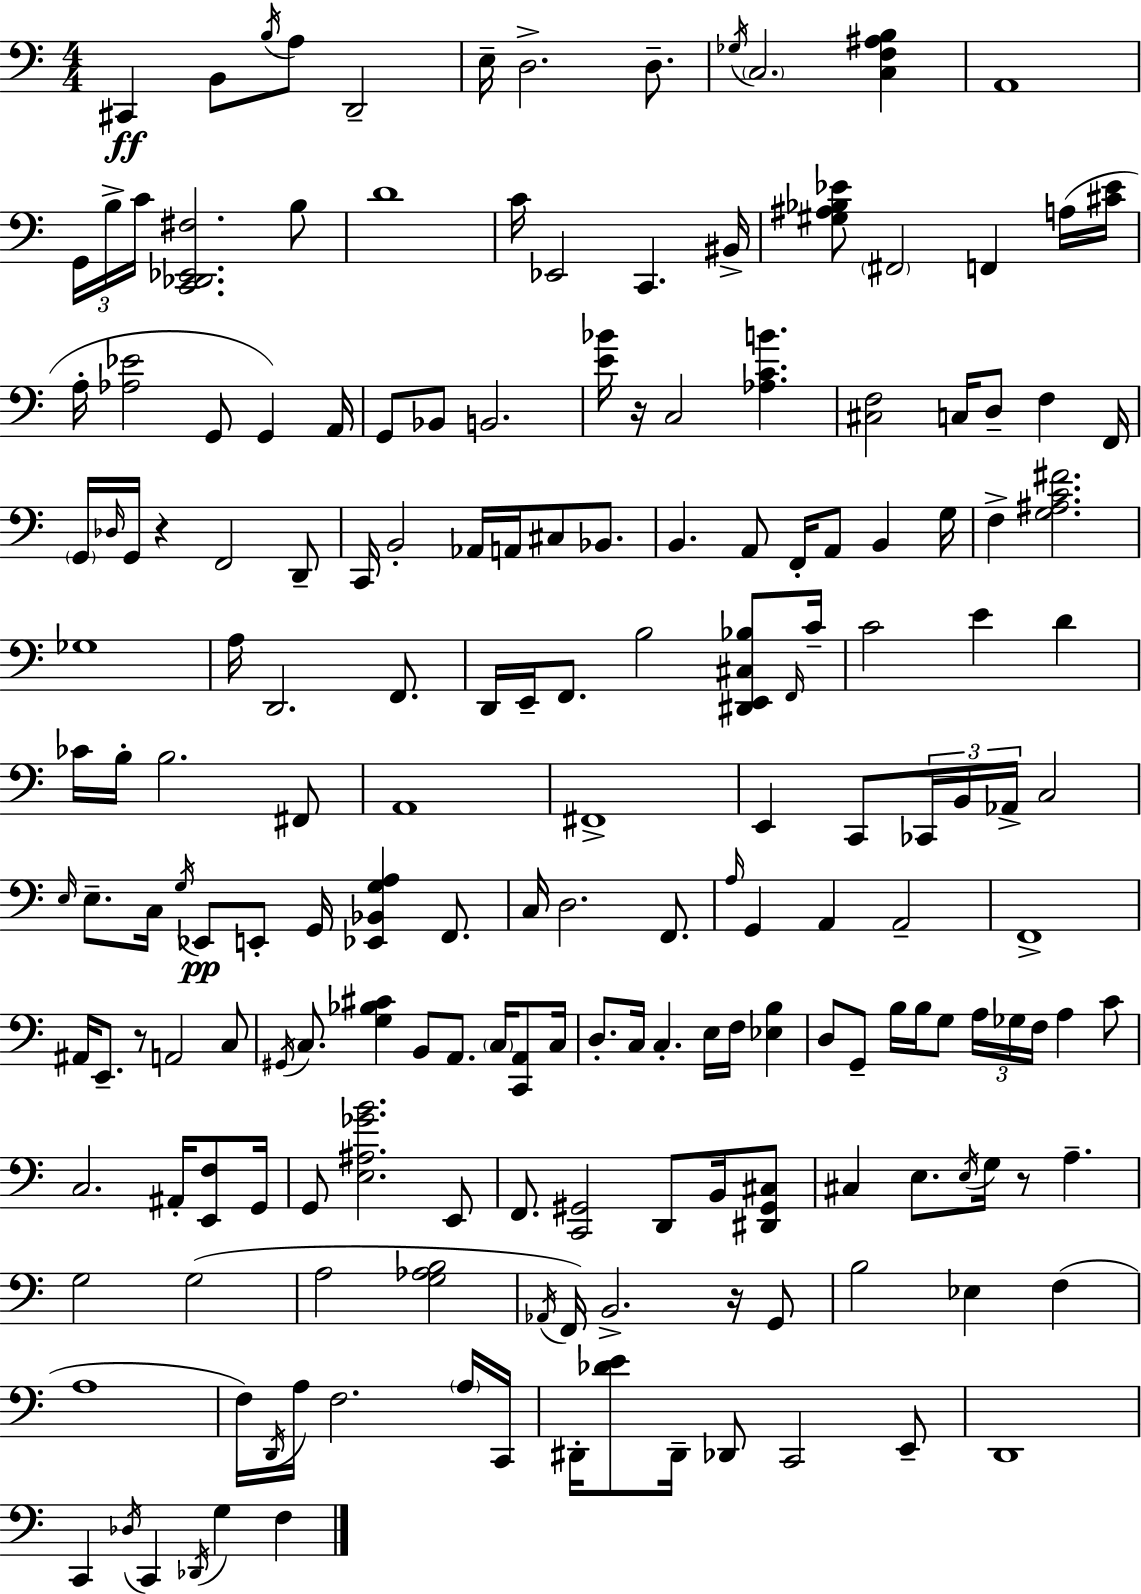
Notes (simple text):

C#2/q B2/e {B3/s} A3/e D2/h E3/s D3/h. D3/e. {Gb3/s} C3/h. [C3,F3,A#3,B3]/q A2/w 3(G2/s B3/s C4/s) [C2,Db2,Eb2,F#3]/h. B3/e D4/w C4/s Eb2/h C2/q. B#2/s [G#3,A#3,Bb3,Eb4]/e F#2/h F2/q A3/s [C#4,Eb4]/s A3/s [Ab3,Eb4]/h G2/e G2/q A2/s G2/e Bb2/e B2/h. [E4,Bb4]/s R/s C3/h [Ab3,C4,B4]/q. [C#3,F3]/h C3/s D3/e F3/q F2/s G2/s {Db3/s} G2/s R/q F2/h D2/e C2/s B2/h Ab2/s A2/s C#3/e Bb2/e. B2/q. A2/e F2/s A2/e B2/q G3/s F3/q [G3,A#3,C4,F#4]/h. Gb3/w A3/s D2/h. F2/e. D2/s E2/s F2/e. B3/h [D#2,E2,C#3,Bb3]/e {F2/s} C4/s C4/h E4/q D4/q Cb4/s B3/s B3/h. F#2/e A2/w F#2/w E2/q C2/e 3(Cb2/s B2/s Ab2/s) C3/h {E3/s} E3/e. C3/s {G3/s} Eb2/e E2/e G2/s [Eb2,Bb2,G3,A3]/q F2/e. C3/s D3/h. F2/e. {A3/s} G2/q A2/q A2/h F2/w A#2/s E2/e. R/e A2/h C3/e {G#2/s} C3/e. [G3,Bb3,C#4]/q B2/e A2/e. C3/s [C2,A2]/e C3/s D3/e. C3/s C3/q. E3/s F3/s [Eb3,B3]/q D3/e G2/e B3/s B3/s G3/e 3(A3/s Gb3/s F3/s) A3/q C4/e C3/h. A#2/s [E2,F3]/e G2/s G2/e [E3,A#3,Gb4,B4]/h. E2/e F2/e. [C2,G#2]/h D2/e B2/s [D#2,G#2,C#3]/e C#3/q E3/e. {E3/s} G3/s R/e A3/q. G3/h G3/h A3/h [G3,Ab3,B3]/h {Ab2/s} F2/s B2/h. R/s G2/e B3/h Eb3/q F3/q A3/w F3/s {D2/s} A3/s F3/h. A3/s C2/s D#2/s [Db4,E4]/e D#2/s Db2/e C2/h E2/e D2/w C2/q {Db3/s} C2/q {Db2/s} G3/q F3/q